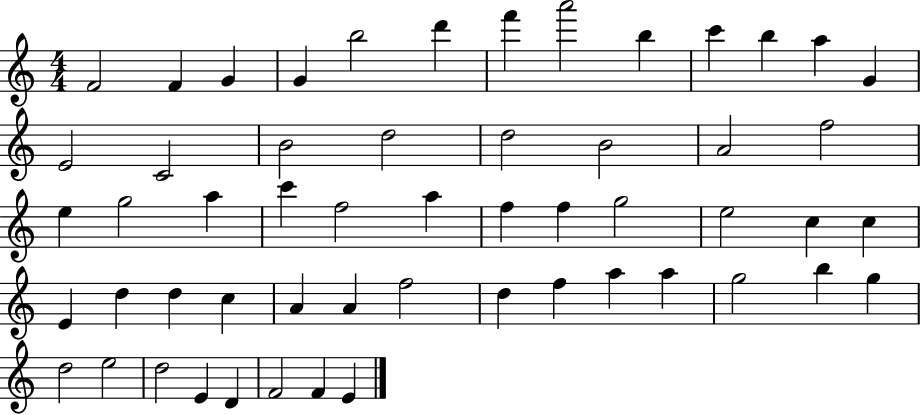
{
  \clef treble
  \numericTimeSignature
  \time 4/4
  \key c \major
  f'2 f'4 g'4 | g'4 b''2 d'''4 | f'''4 a'''2 b''4 | c'''4 b''4 a''4 g'4 | \break e'2 c'2 | b'2 d''2 | d''2 b'2 | a'2 f''2 | \break e''4 g''2 a''4 | c'''4 f''2 a''4 | f''4 f''4 g''2 | e''2 c''4 c''4 | \break e'4 d''4 d''4 c''4 | a'4 a'4 f''2 | d''4 f''4 a''4 a''4 | g''2 b''4 g''4 | \break d''2 e''2 | d''2 e'4 d'4 | f'2 f'4 e'4 | \bar "|."
}